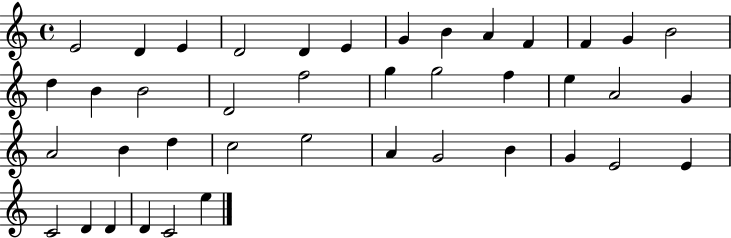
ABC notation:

X:1
T:
M:C
L:1/8
K:C
E4 D2 E2 | D4 D2 E2 | G2 B2 A2 F2 | F2 G2 B4 |
d2 B2 B4 | D4 f4 | g2 g4 f2 | e2 A4 G2 |
A4 B2 d2 | c4 e4 | A2 G4 B2 | G2 E4 E2 |
C4 D2 D2 | D2 C4 e2 |]